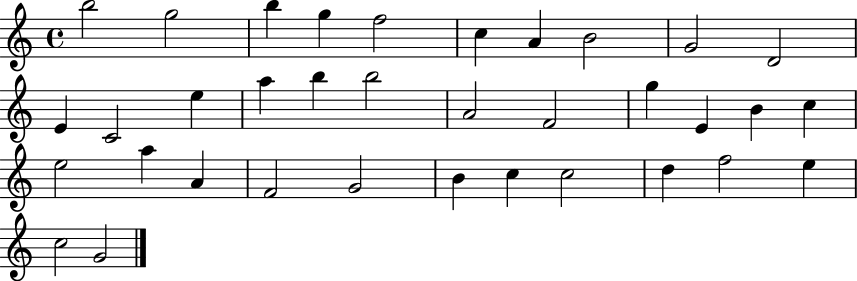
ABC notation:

X:1
T:
M:C
L:1/8
K:C
b4 g4 | b2 g2 f4 | c2 A2 B4 | G4 D4 |
E2 C4 e2 | a2 b2 b4 | A4 F4 | g2 E2 B2 c2 |
e4 a2 A2 | F4 G4 | B2 c2 c4 | d2 f4 e2 |
c4 G4 |]